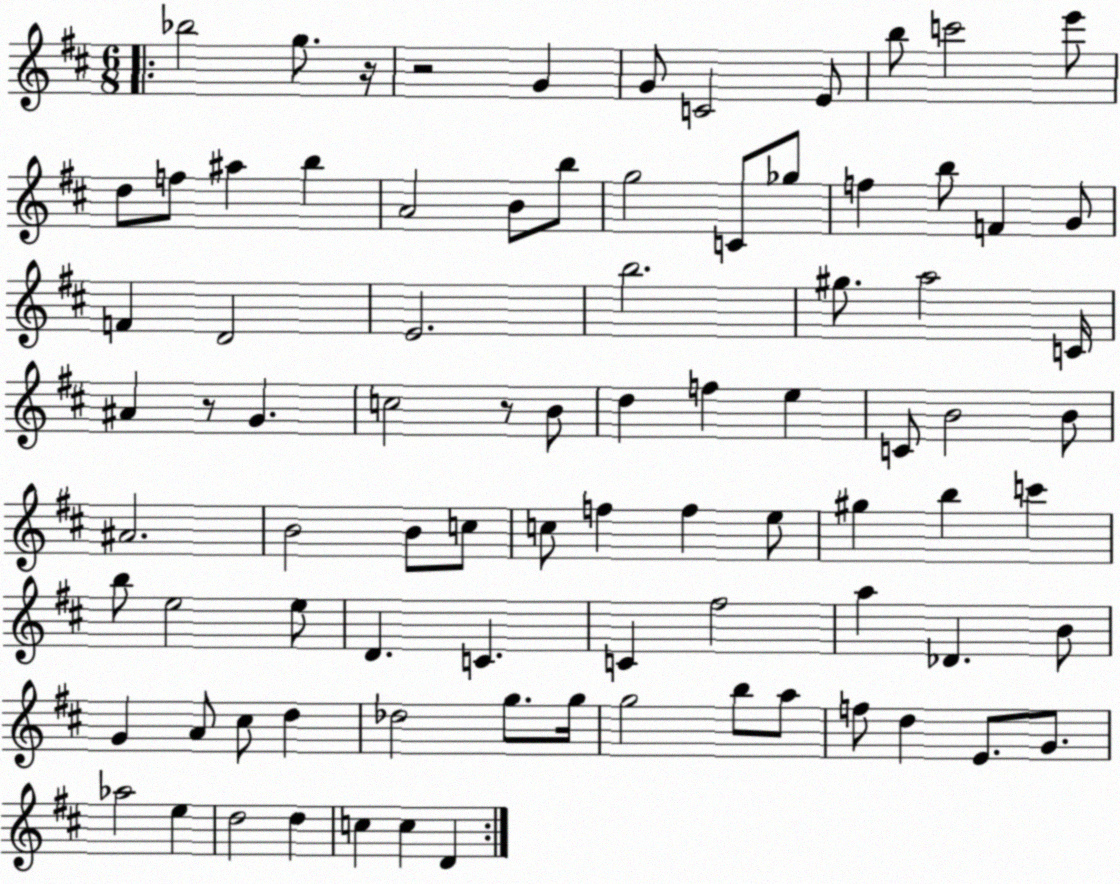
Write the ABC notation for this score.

X:1
T:
M:6/8
L:1/8
K:D
|: _b4 g3/2 z/2 | z4 G2 | G =C4 E | b =c'4 e' |
d =f ^a2 b2 | A4 B b | g4 =C _g | =f2 b =F2 G |
=F2 D4 | E6 | b6 | ^g3/2 a4 =C/2 |
^A2 z G3 | =c4 z B | d2 =f2 e2 | =C B4 B |
^A6 | B4 B =c | =c =f2 =f2 e | ^g2 b2 =c'2 |
b e4 e | D3 =C3 | =C2 f4 | a2 _D3 B |
G2 A c d2 | _d4 g3/2 g/2 | g4 b a | =f d2 E3/2 G3/2 |
_a4 e2 | d4 d2 | =c2 =c2 D2 :|